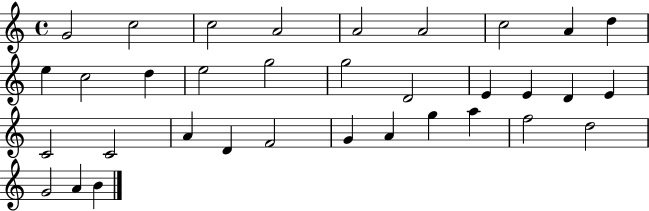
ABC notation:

X:1
T:
M:C
L:1/8
K:C
G4 c4 | c4 A4 | A4 A4 | c4 A2 d2 |
e2 c4 d2 | e4 g4 | g4 D4 | E2 E2 D2 E2 |
C4 C4 | A2 D2 F4 | G2 A2 g2 a2 | f4 d4 |
G4 A2 B2 |]